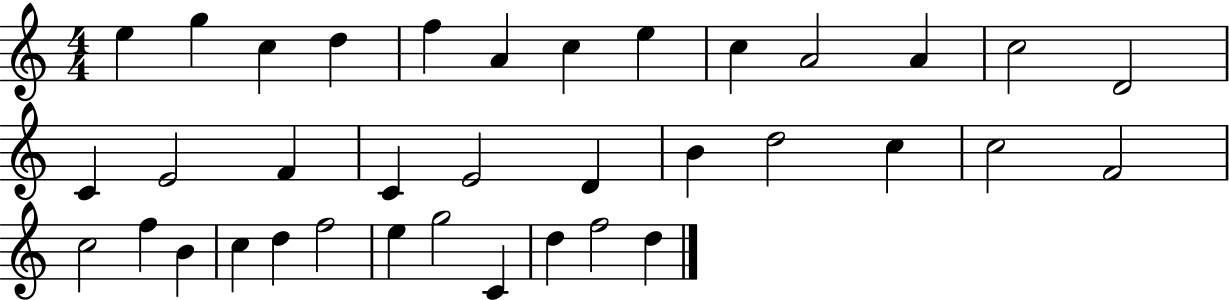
E5/q G5/q C5/q D5/q F5/q A4/q C5/q E5/q C5/q A4/h A4/q C5/h D4/h C4/q E4/h F4/q C4/q E4/h D4/q B4/q D5/h C5/q C5/h F4/h C5/h F5/q B4/q C5/q D5/q F5/h E5/q G5/h C4/q D5/q F5/h D5/q